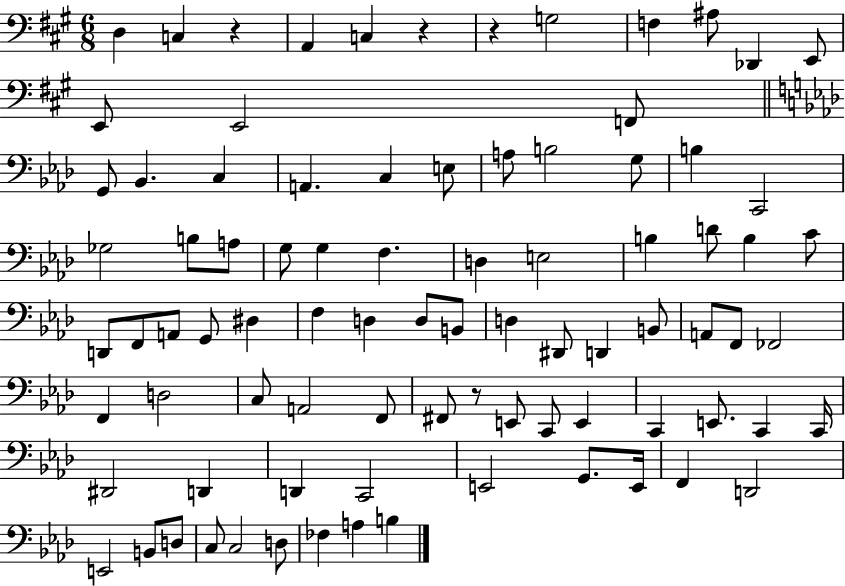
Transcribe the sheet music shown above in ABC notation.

X:1
T:
M:6/8
L:1/8
K:A clef=bass
D,2 =C,2 z2 | A,,2 =C,2 z2 | z2 =G,4 | =F,2 ^A, _D,,2 E,, |
E,, E,,4 =F,, ||
K:Ab clef=bass
G,, B,,3 C,2 | =A,,3 C,2 =E, | =A, =B,4 G, | =B,2 C,,4 |
_G,4 =B, =A, | G, G,2 F,3 | =D,2 =E,4 | =B,2 =D =B,2 C |
=D,, F,, =A,, G,, ^D,2 | F,2 =D,2 =D, =B,, | =D,2 ^D,, =D,,2 =B,, | =A,, F,, _F,,4 |
F,,2 =D,4 | C, =A,,4 F,, | ^F,, z =E,, C,, =E,,2 | C,,2 =E,,3/2 C,,2 C,,/2 |
^D,,4 =D,,2 | =D,,2 C,,4 | =E,,4 G,,3/2 =E,,/2 | F,,2 =D,,4 |
=E,,4 =B,, =D, | C, C,4 =D, | _F,2 =A,2 =B,2 |]